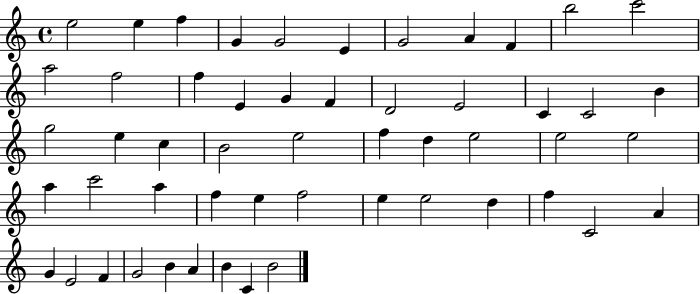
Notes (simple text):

E5/h E5/q F5/q G4/q G4/h E4/q G4/h A4/q F4/q B5/h C6/h A5/h F5/h F5/q E4/q G4/q F4/q D4/h E4/h C4/q C4/h B4/q G5/h E5/q C5/q B4/h E5/h F5/q D5/q E5/h E5/h E5/h A5/q C6/h A5/q F5/q E5/q F5/h E5/q E5/h D5/q F5/q C4/h A4/q G4/q E4/h F4/q G4/h B4/q A4/q B4/q C4/q B4/h